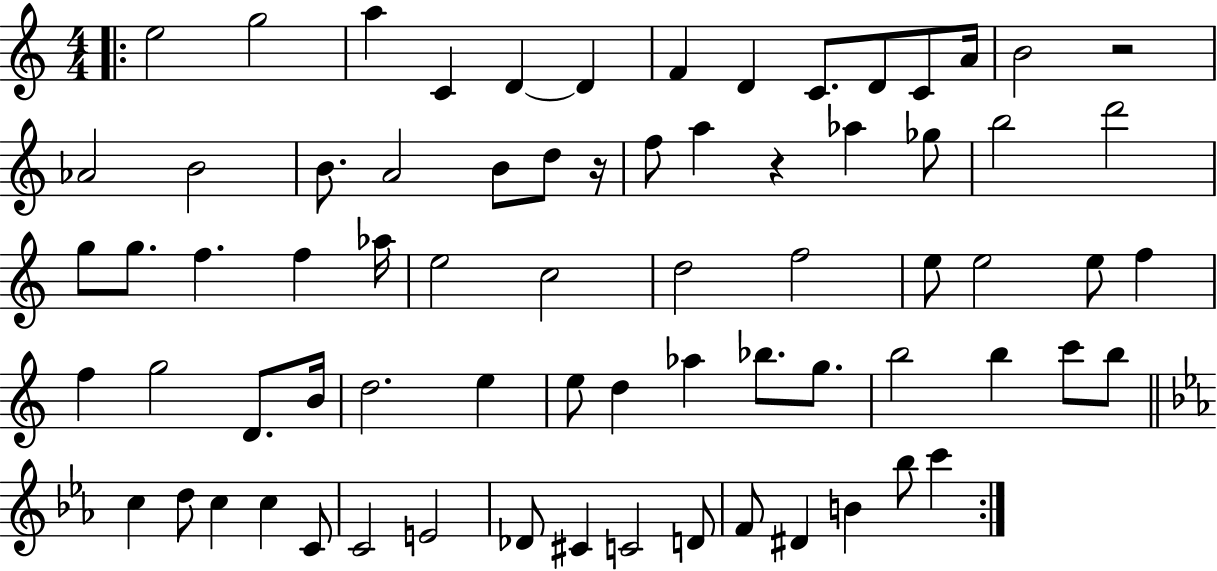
{
  \clef treble
  \numericTimeSignature
  \time 4/4
  \key c \major
  \repeat volta 2 { \bar ".|:" e''2 g''2 | a''4 c'4 d'4~ d'4 | f'4 d'4 c'8. d'8 c'8 a'16 | b'2 r2 | \break aes'2 b'2 | b'8. a'2 b'8 d''8 r16 | f''8 a''4 r4 aes''4 ges''8 | b''2 d'''2 | \break g''8 g''8. f''4. f''4 aes''16 | e''2 c''2 | d''2 f''2 | e''8 e''2 e''8 f''4 | \break f''4 g''2 d'8. b'16 | d''2. e''4 | e''8 d''4 aes''4 bes''8. g''8. | b''2 b''4 c'''8 b''8 | \break \bar "||" \break \key ees \major c''4 d''8 c''4 c''4 c'8 | c'2 e'2 | des'8 cis'4 c'2 d'8 | f'8 dis'4 b'4 bes''8 c'''4 | \break }
}